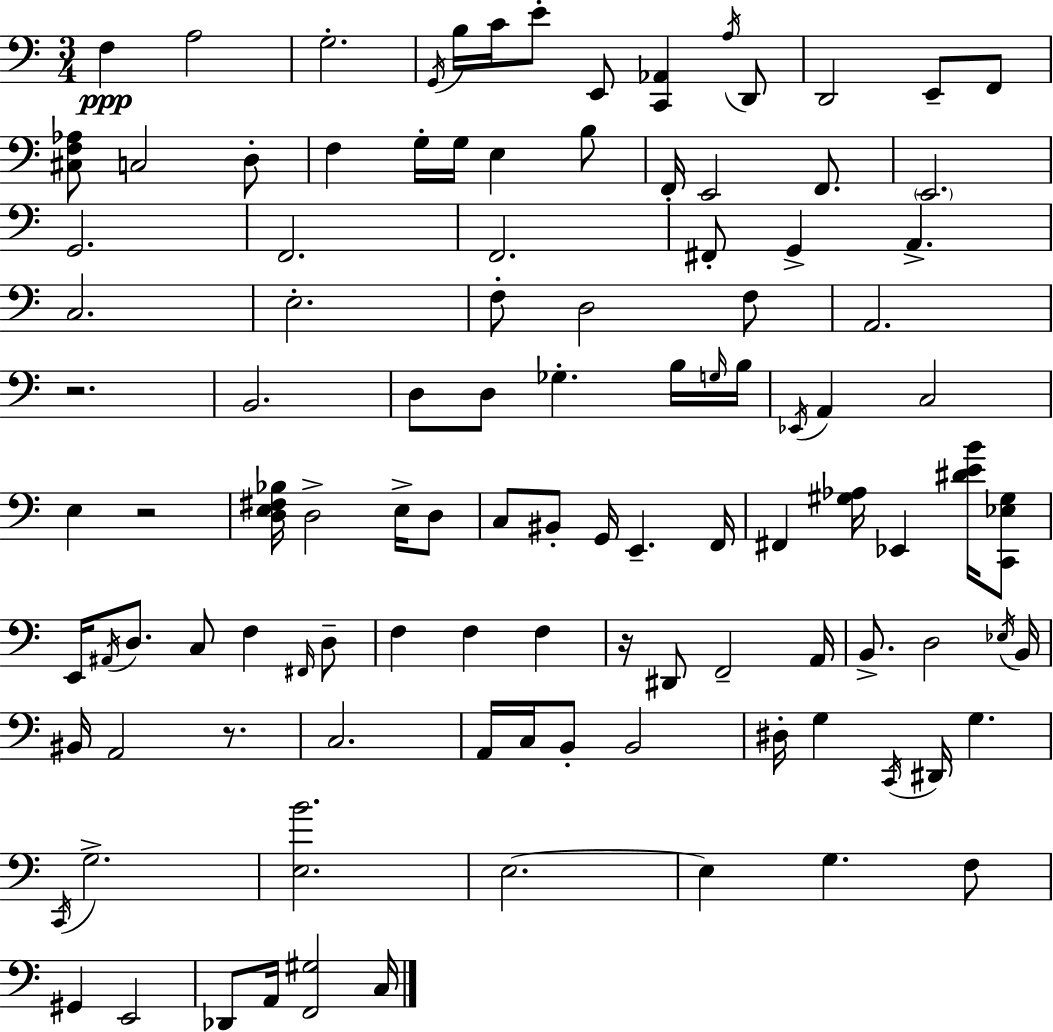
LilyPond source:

{
  \clef bass
  \numericTimeSignature
  \time 3/4
  \key c \major
  f4\ppp a2 | g2.-. | \acciaccatura { g,16 } b16 c'16 e'8-. e,8 <c, aes,>4 \acciaccatura { a16 } d,8 | d,2 e,8-- f,8 | \break <cis f aes>8 c2 d8-. | f4 g16-. g16 e4 b8 | f,16-. e,2 f,8. | \parenthesize e,2. | \break g,2. | f,2. | f,2. | fis,8-. g,4-> a,4.-> | \break c2. | e2.-. | f8-. d2 f8 | a,2. | \break r2. | b,2. | d8 d8 ges4.-. b16 \grace { g16 } b16 | \acciaccatura { ees,16 } a,4 c2 | \break e4 r2 | <d e fis bes>16 d2-> e16-> d8 | c8 bis,8-. g,16 e,4.-- f,16 | fis,4 <gis aes>16 ees,4 <dis' e' b'>16 <c, ees gis>8 | \break e,16 \acciaccatura { ais,16 } d8. c8 f4 \grace { fis,16 } d8-- | f4 f4 f4 | r16 dis,8 f,2-- a,16 | b,8.-> d2 \acciaccatura { ees16 } b,16 | \break bis,16 a,2 r8. | c2. | a,16 c16 b,8-. b,2 | dis16-. g4 \acciaccatura { c,16 } dis,16 g4. | \break \acciaccatura { c,16 } g2.-> | <e b'>2. | e2.~ | e4 g4. f8 | \break gis,4 e,2 | des,8 a,16 <f, gis>2 c16 | \bar "|."
}